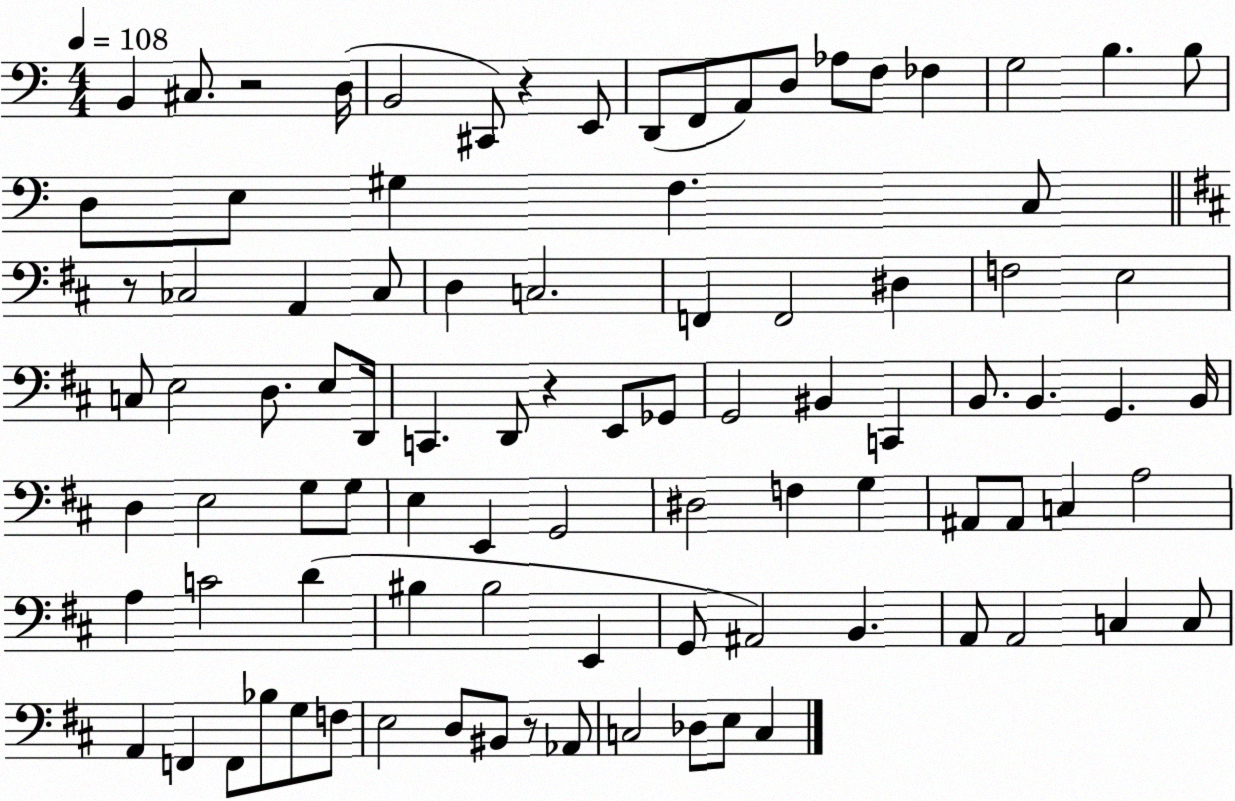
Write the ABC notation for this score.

X:1
T:
M:4/4
L:1/8
Q:1/4=108
K:C clef=bass
B,,2 ^C,3/2 z4 (D,/2 | B,,4 ^C,,) z2 E,, | (D,, F,, A,,) D, _A, F, _F,2 | G,4 B,3 B, |
D, E, ^G,2 F,3 C, ||
K:Bm clef=bass
z _C,4 A,,2 _C, | D,2 =C,6 | =F,,2 =F,,4 ^D,2 | =F,4 E,4 |
=C, E,4 D,3/2 E, D,,/2 | =C,,3 D,, z2 E,, _G,, | G,,4 ^B,,2 =C,,2 | B,,3/2 B,,3 G,,3 B,,/2 |
D,2 E,4 G, G, | E,2 E,,2 G,,4 | ^D,4 =F,2 G,2 | ^A,, ^A,, =C,2 =A,4 |
A,2 =C4 (D2 | ^B,2 ^B,4 E,,2 | G,, ^A,,4) B,,3 | A,, A,,4 =C,2 =C, |
A,,2 =F,,2 =F,, _B, G, =F, | E,4 D, ^B,, z _A,, | =C,4 _D, E, =C,2 |]